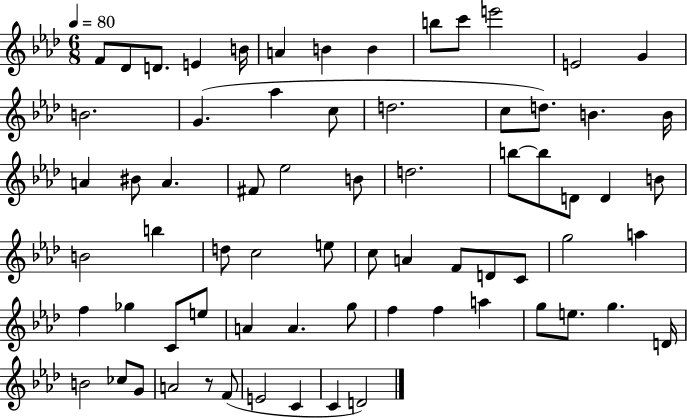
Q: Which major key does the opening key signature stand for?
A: Ab major